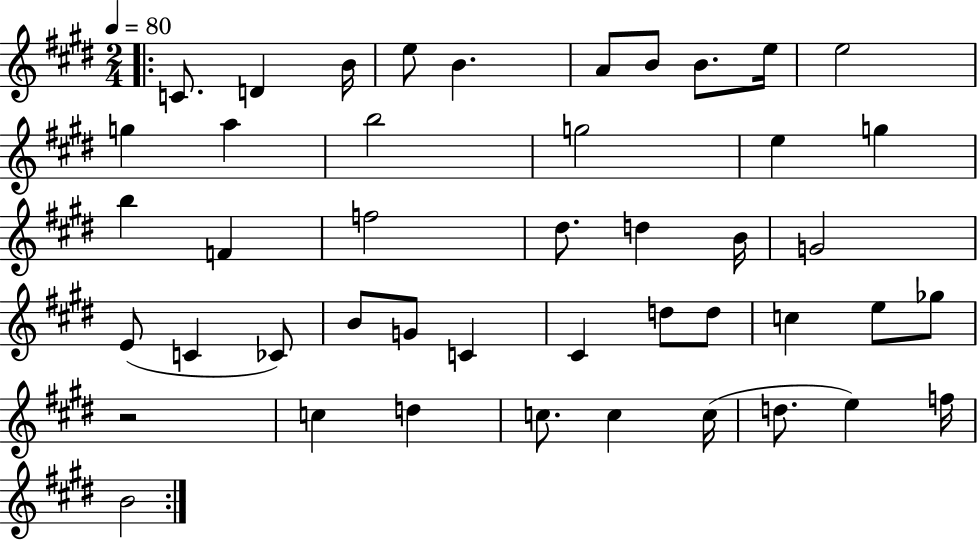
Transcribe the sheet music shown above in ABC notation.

X:1
T:
M:2/4
L:1/8
Q:1/4=80
K:E
|: =C3/2 =D2 B/2 | e B3 | A B B3/2 e/2 | e4 |
=g2 a2 | b4 | =g4 | e2 =g2 |
b2 =F2 | =f4 | d3/2 =d2 B/2 | =G4 |
(E =C2 _C) | B =G =C2 | C2 =d =d | =c2 e _g |
z4 | =c2 =d2 | =c3/2 =c2 (=c/2 | =d3/2 e2) =f/2 |
B4 :|